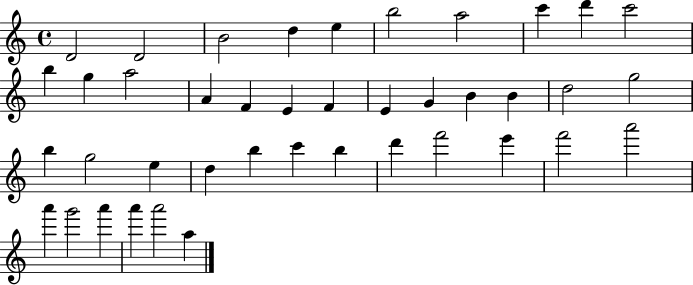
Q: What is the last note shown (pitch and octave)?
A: A5